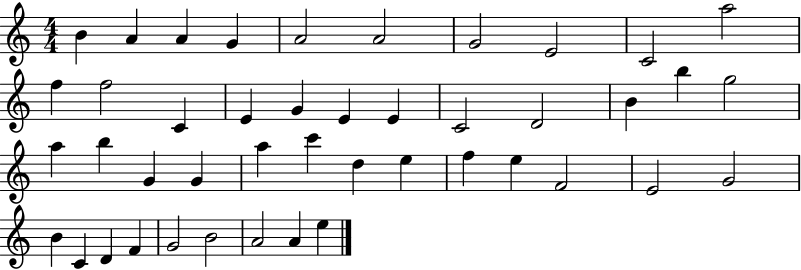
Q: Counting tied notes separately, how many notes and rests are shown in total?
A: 44